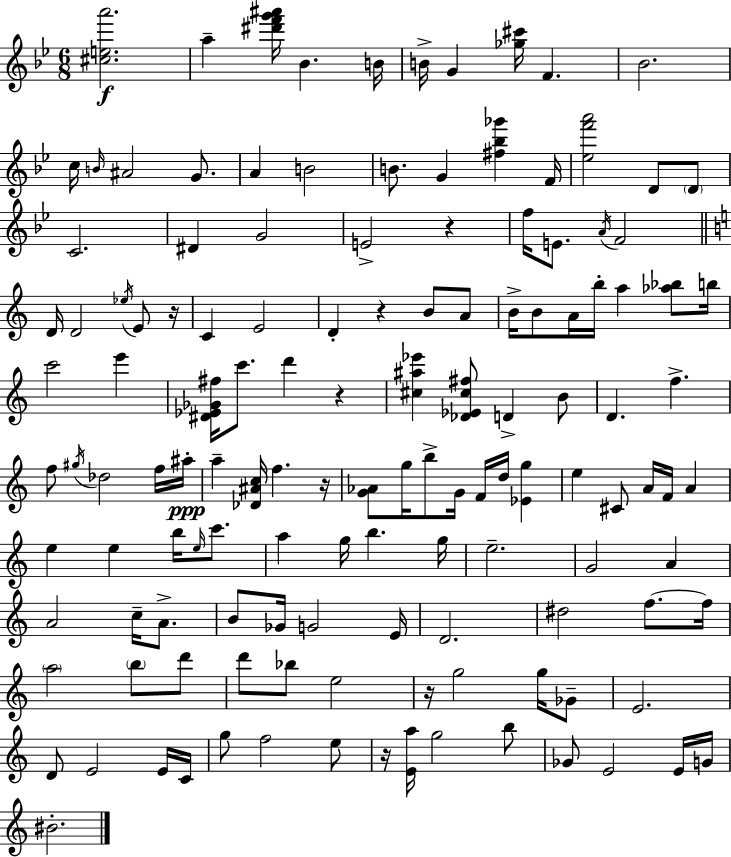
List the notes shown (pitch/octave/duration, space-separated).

[C#5,E5,A6]/h. A5/q [D#6,F6,G6,A#6]/s Bb4/q. B4/s B4/s G4/q [Gb5,C#6]/s F4/q. Bb4/h. C5/s {B4/s} A#4/h G4/e. A4/q B4/h B4/e. G4/q [F#5,Bb5,Gb6]/q F4/s [Eb5,F6,A6]/h D4/e D4/e C4/h. D#4/q G4/h E4/h R/q F5/s E4/e. {A4/s} F4/h D4/s D4/h {Eb5/s} E4/e R/s C4/q E4/h D4/q R/q B4/e A4/e B4/s B4/e A4/s B5/s A5/q [Ab5,Bb5]/e B5/s C6/h E6/q [D#4,Eb4,Gb4,F#5]/s C6/e. D6/q R/q [C#5,A#5,Eb6]/q [Db4,Eb4,C#5,F#5]/e D4/q B4/e D4/q. F5/q. F5/e {G#5/s} Db5/h F5/s A#5/s A5/q [Db4,A#4,C5]/s F5/q. R/s [G4,Ab4]/e G5/s B5/e G4/s F4/s D5/s [Eb4,G5]/q E5/q C#4/e A4/s F4/s A4/q E5/q E5/q B5/s {E5/s} C6/e. A5/q G5/s B5/q. G5/s E5/h. G4/h A4/q A4/h C5/s A4/e. B4/e Gb4/s G4/h E4/s D4/h. D#5/h F5/e. F5/s A5/h B5/e D6/e D6/e Bb5/e E5/h R/s G5/h G5/s Gb4/e E4/h. D4/e E4/h E4/s C4/s G5/e F5/h E5/e R/s [E4,A5]/s G5/h B5/e Gb4/e E4/h E4/s G4/s B#4/h.